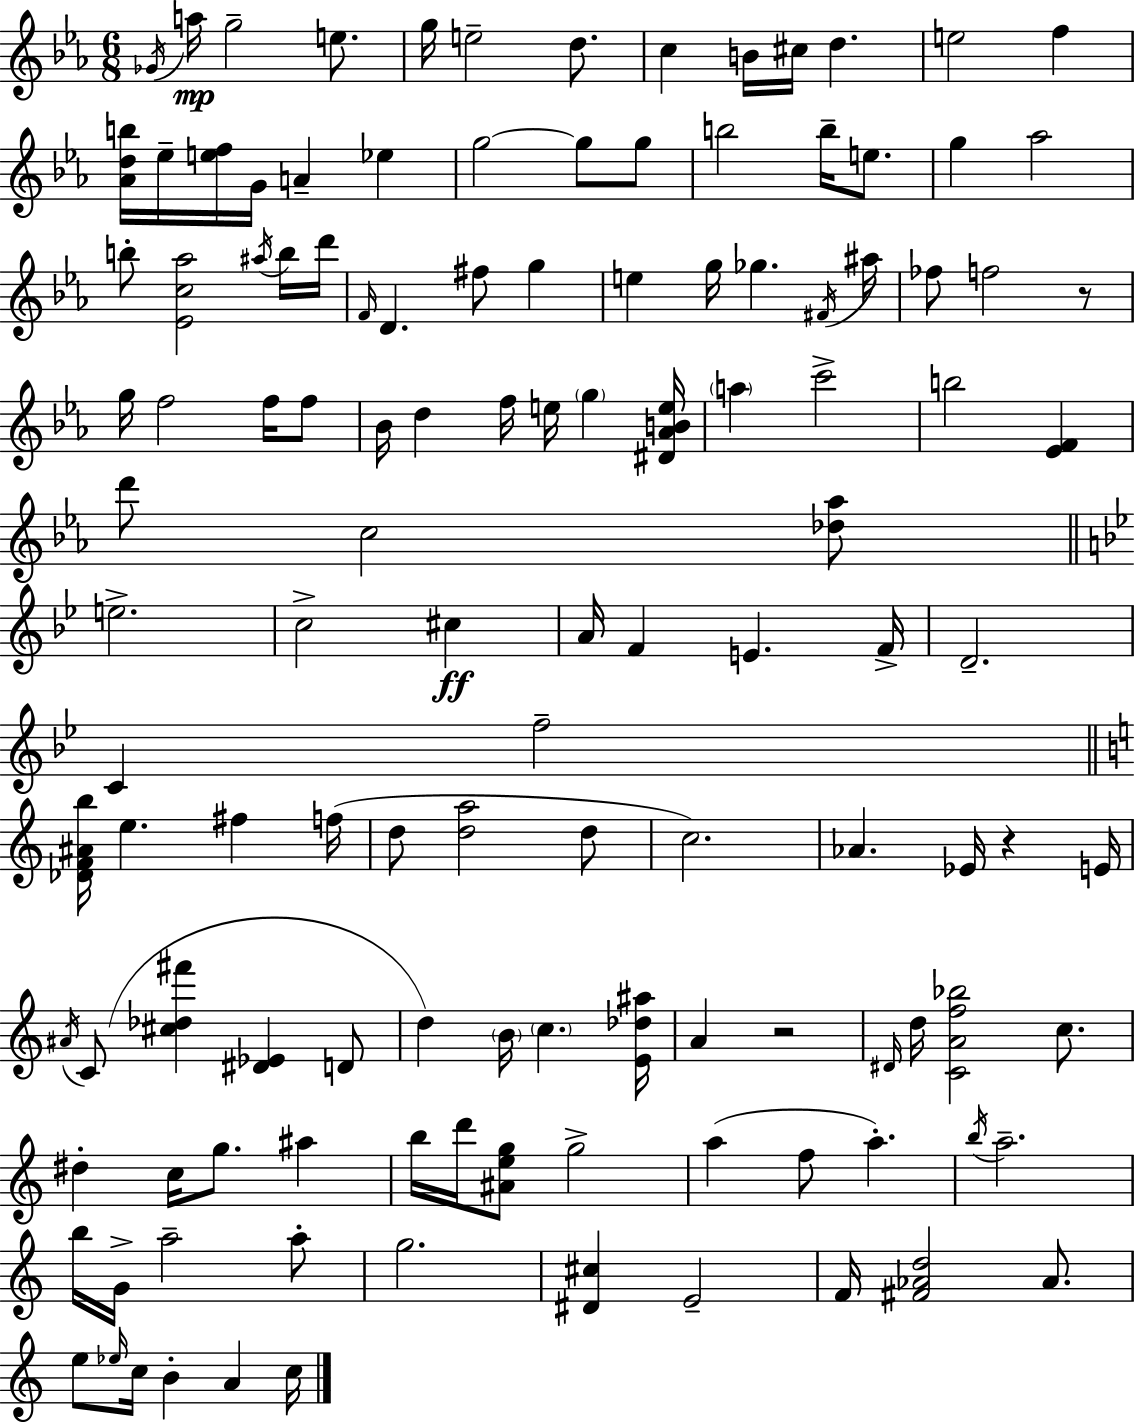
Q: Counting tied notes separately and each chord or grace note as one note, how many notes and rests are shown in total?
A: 127